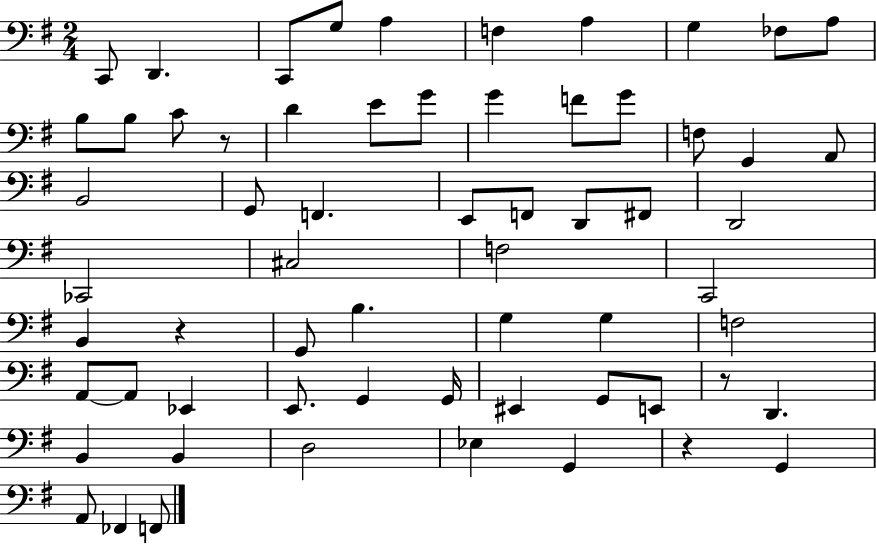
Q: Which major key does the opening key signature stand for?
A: G major